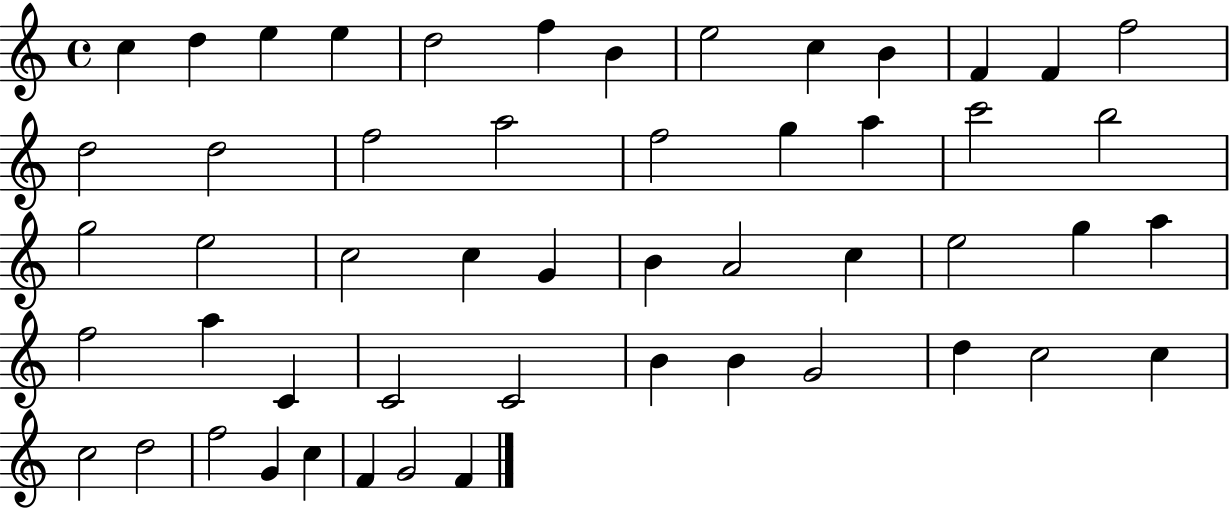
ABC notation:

X:1
T:
M:C
L:1/8
K:C
c2 d2 e2 e2 | d4 f2 B2 | e4 c2 B2 | F2 F2 f4 |
d4 d4 | f4 a4 | f4 g2 a2 | c'4 b4 |
g4 e4 | c4 c2 G2 | B2 A4 c2 | e4 g2 a2 |
f4 a2 C2 | C4 C4 | B2 B2 G4 | d2 c4 c2 |
c4 d4 | f4 G2 c2 | F2 G4 F2 |]